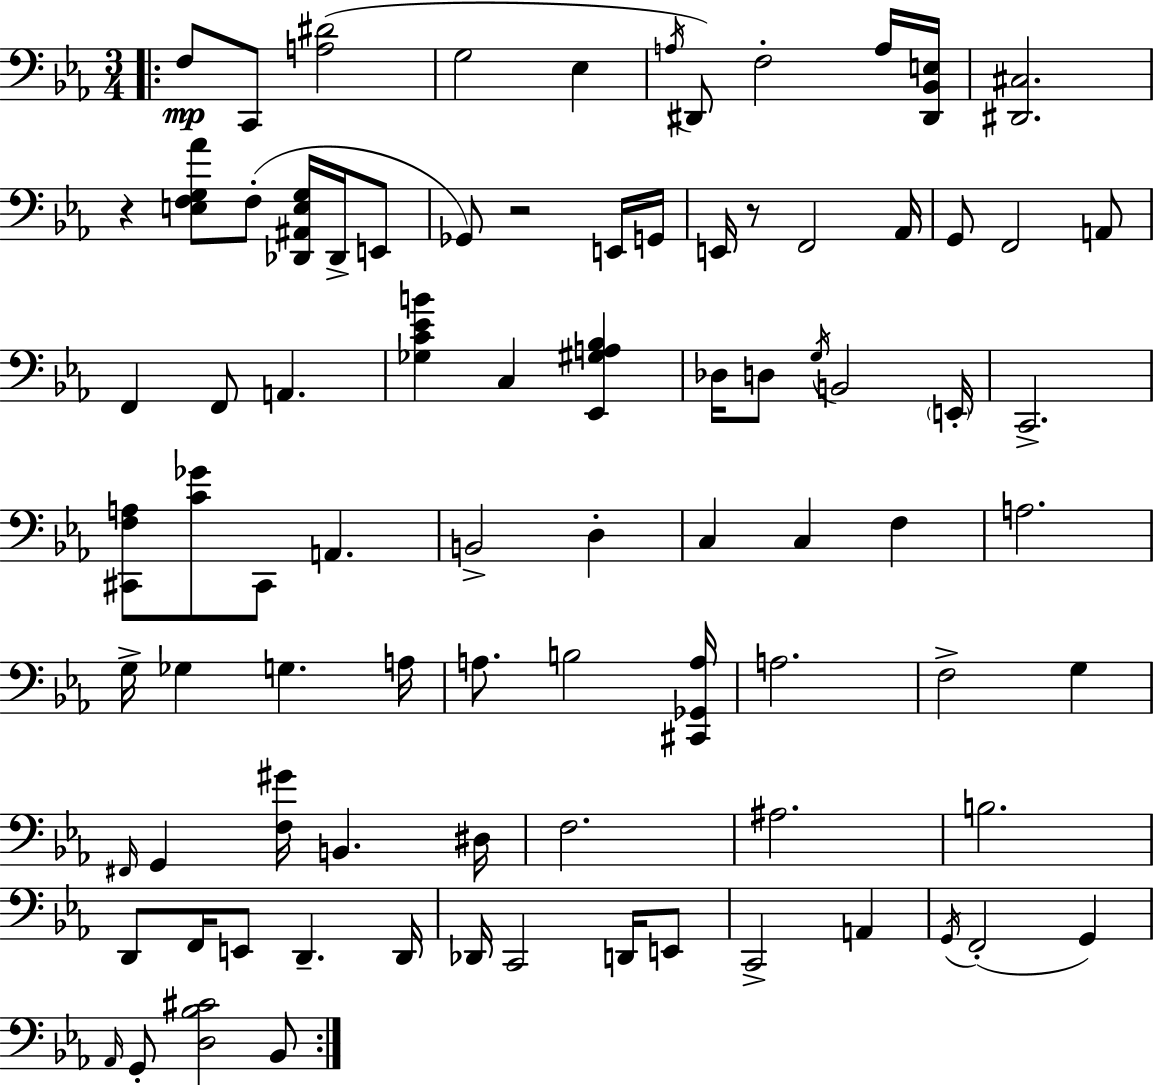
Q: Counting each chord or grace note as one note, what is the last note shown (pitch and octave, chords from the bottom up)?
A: Bb2